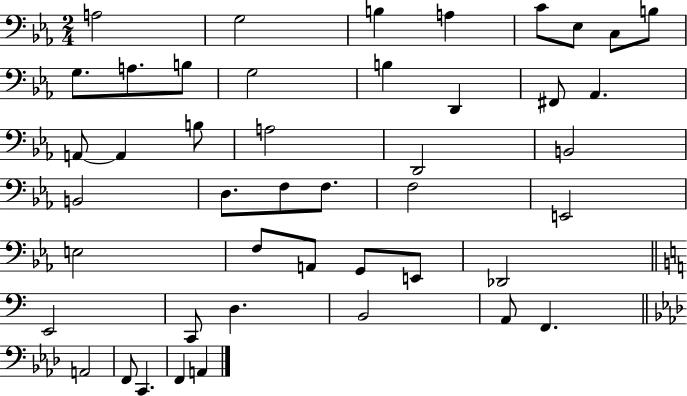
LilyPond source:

{
  \clef bass
  \numericTimeSignature
  \time 2/4
  \key ees \major
  a2 | g2 | b4 a4 | c'8 ees8 c8 b8 | \break g8. a8. b8 | g2 | b4 d,4 | fis,8 aes,4. | \break a,8~ a,4 b8 | a2 | d,2 | b,2 | \break b,2 | d8. f8 f8. | f2 | e,2 | \break e2 | f8 a,8 g,8 e,8 | des,2 | \bar "||" \break \key a \minor e,2 | c,8 d4. | b,2 | a,8 f,4. | \break \bar "||" \break \key f \minor a,2 | f,8 c,4. | f,4 a,4 | \bar "|."
}